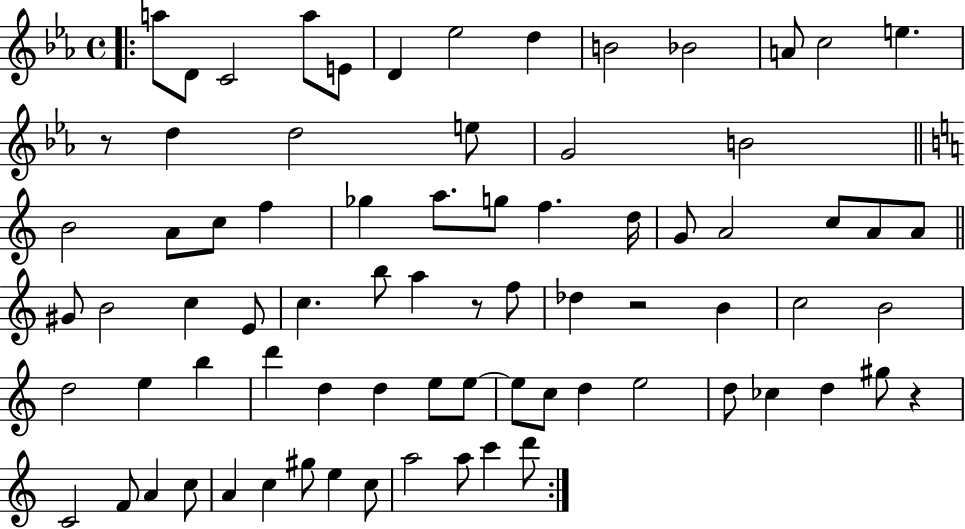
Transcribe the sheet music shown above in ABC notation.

X:1
T:
M:C
L:1/8
K:Eb
|: =a D C4 =a =E | D2 e4 d2 | =B4 _B4 | =A c4 =e3 |
z d2 d4 =e | G4 =B4 ||
K:C
B4 A c f2 | _g2 a3/2 =g f3 d/2 | G A4 c A A ||
K:C
^G B4 c2 E | c3 b a2 z f | _d2 z4 B2 | c4 B4 |
d4 e2 b2 | d'2 d2 d2 e e- | e c d2 e4 | d _c2 d2 ^g z2 |
C4 F A2 c | A2 c2 ^g e2 c | a4 a c'2 d' :|